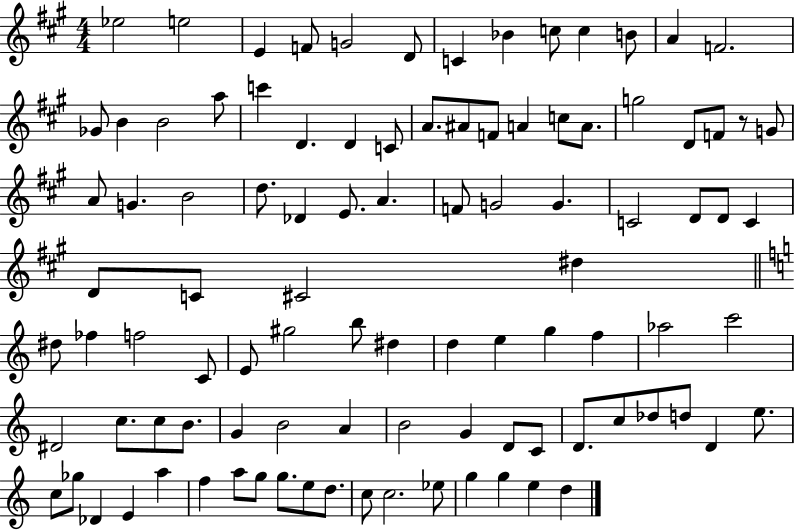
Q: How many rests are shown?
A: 1